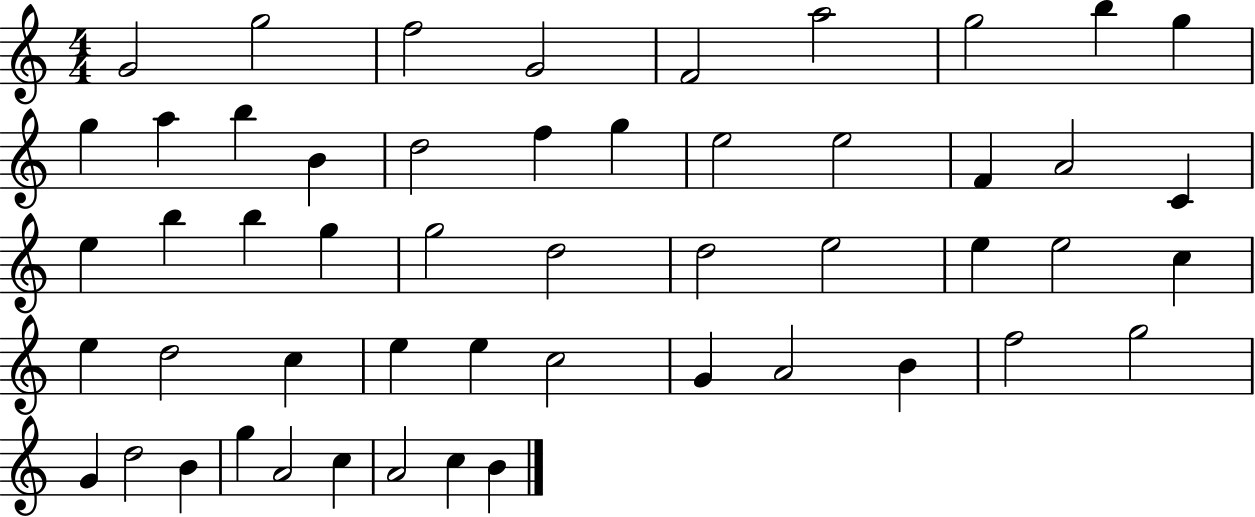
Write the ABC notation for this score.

X:1
T:
M:4/4
L:1/8
K:C
G4 g4 | f4 G4 | F4 a4 | g4 b2 g2 |
g2 a2 b2 B2 | d4 f2 g2 | e4 e4 | F2 A4 C2 |
e2 b2 b2 g2 | g4 d4 | d4 e4 | e2 e4 c2 |
e2 d4 c2 | e2 e2 c4 | G2 A4 B2 | f4 g4 |
G2 d4 B2 | g2 A4 c2 | A4 c2 B2 |]